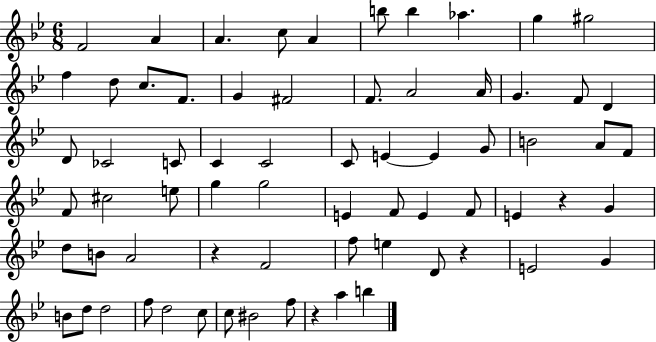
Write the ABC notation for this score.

X:1
T:
M:6/8
L:1/8
K:Bb
F4 A2 | A3 c A2 | =b =b2 _a3 | g2 ^g4 |
f2 d c3/2 F3/2 | G2 ^F4 | F3/2 A4 A/2 | G3 F D2 |
D _C4 =C | C2 C4 | C =E2- =E2 G | =B4 A F |
F ^c4 =e | g2 g4 | =E2 F =E2 F | =E2 z2 G2 |
d =B A4 | z2 F4 | f =e2 D z2 | =E4 G2 |
=B d d4 | f d4 c | c ^B4 f | z2 a2 =b2 |]